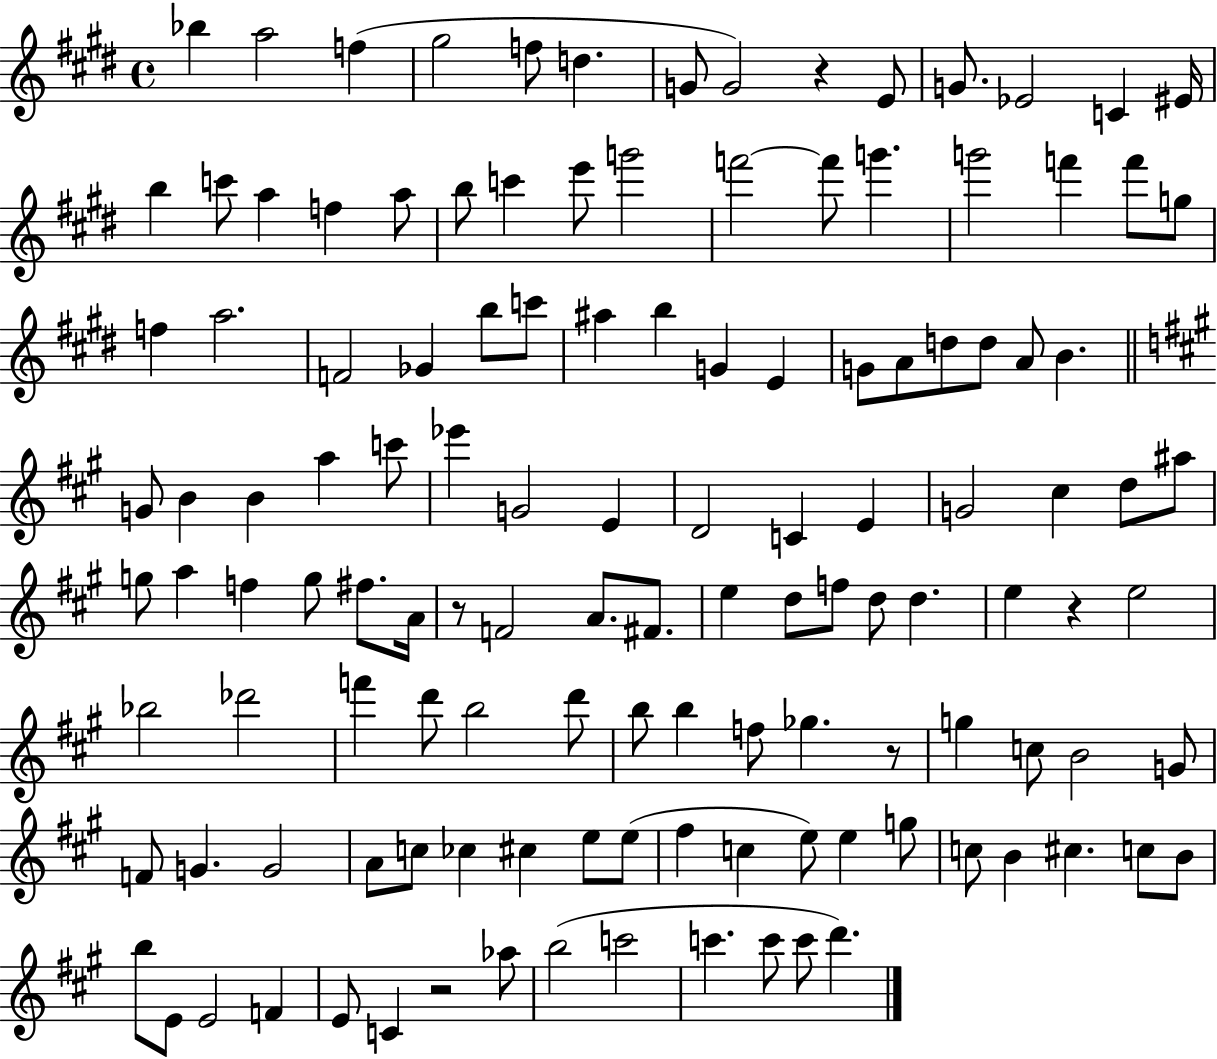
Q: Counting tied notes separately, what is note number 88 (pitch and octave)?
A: C5